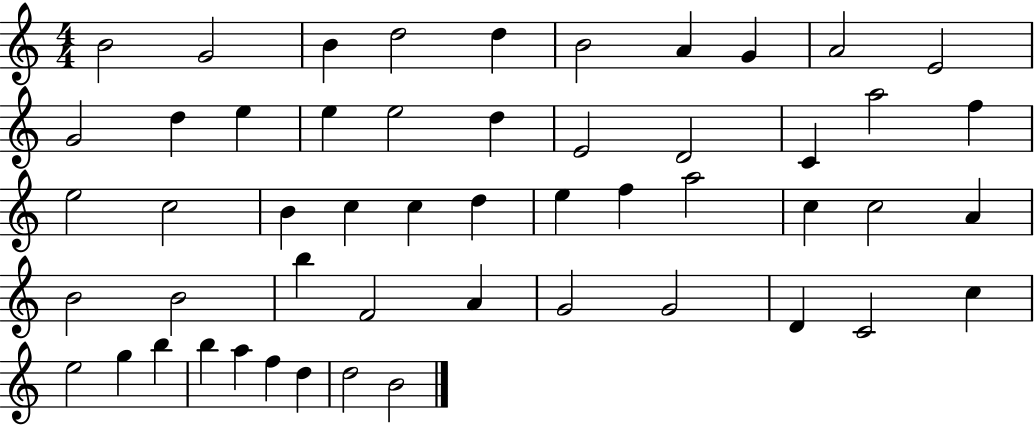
{
  \clef treble
  \numericTimeSignature
  \time 4/4
  \key c \major
  b'2 g'2 | b'4 d''2 d''4 | b'2 a'4 g'4 | a'2 e'2 | \break g'2 d''4 e''4 | e''4 e''2 d''4 | e'2 d'2 | c'4 a''2 f''4 | \break e''2 c''2 | b'4 c''4 c''4 d''4 | e''4 f''4 a''2 | c''4 c''2 a'4 | \break b'2 b'2 | b''4 f'2 a'4 | g'2 g'2 | d'4 c'2 c''4 | \break e''2 g''4 b''4 | b''4 a''4 f''4 d''4 | d''2 b'2 | \bar "|."
}